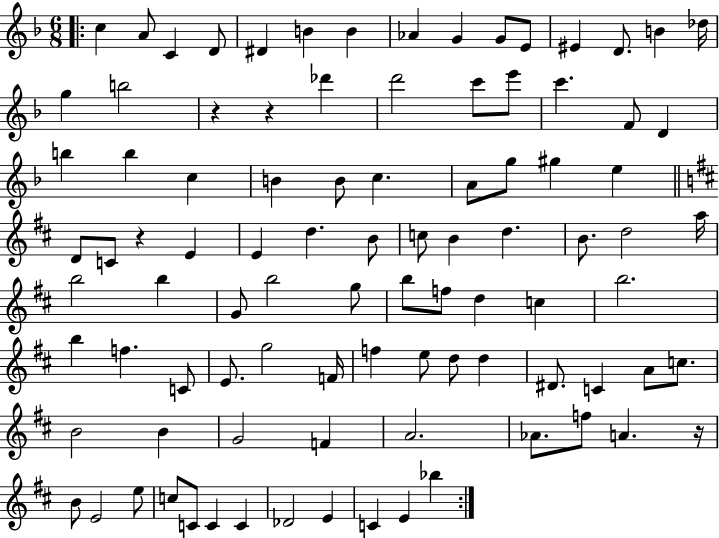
X:1
T:
M:6/8
L:1/8
K:F
|: c2 A C2 D | ^D2 =B2 =B2 | _A2 G2 G E | ^E2 D3/2 =B2 _d/2 |
g2 =b4 | z2 z2 _d'2 | d'4 c' e' | c'3 F D2 |
=b2 =b2 c2 | =B2 =B c3 | A g ^g2 e2 ||
K:D
D =C z2 E2 | E2 d3 B | =c B2 d3 | B3/2 d4 a/2 |
b4 b2 | G b4 g | b =f d2 =c2 | b6 |
b2 =f3 =C | E3/2 g4 =F/2 | =f2 e d d2 | ^D3/2 =C2 A =c3/2 |
B4 B2 | G4 =F2 | A6 | _A3/2 =f =A3 z/2 |
B E4 e | =c =C =C2 =C2 | _D4 E2 | =C2 E2 _b2 :|